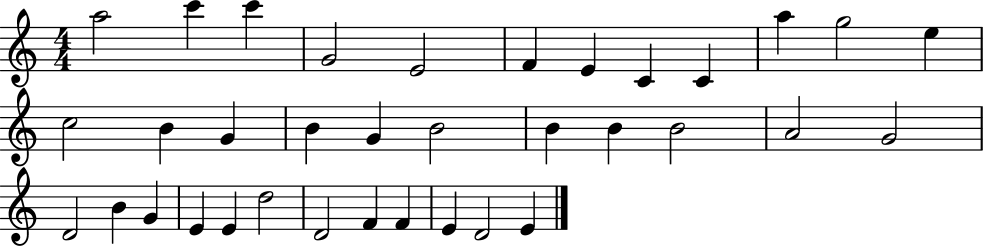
X:1
T:
M:4/4
L:1/8
K:C
a4 c'2 c'2 | G4 E4 | F2 E2 C2 C2 | a2 g4 e2 |
c4 B2 G2 | B2 G2 B4 | B2 B2 B4 | A4 G4 |
D4 B2 G2 | E2 E2 d4 | D4 F2 F2 | E2 D4 E2 |]